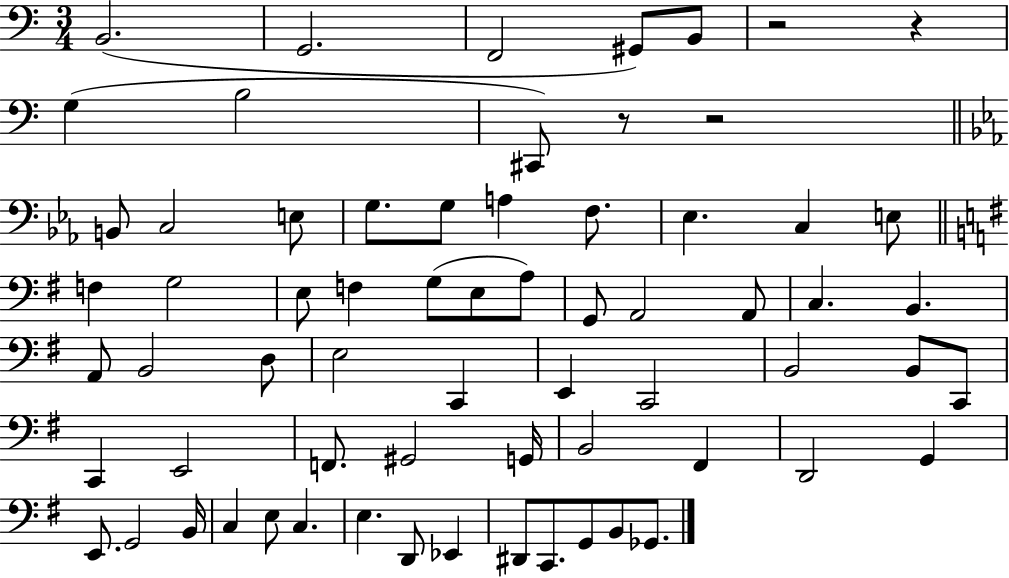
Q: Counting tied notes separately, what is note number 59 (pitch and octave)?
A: D#2